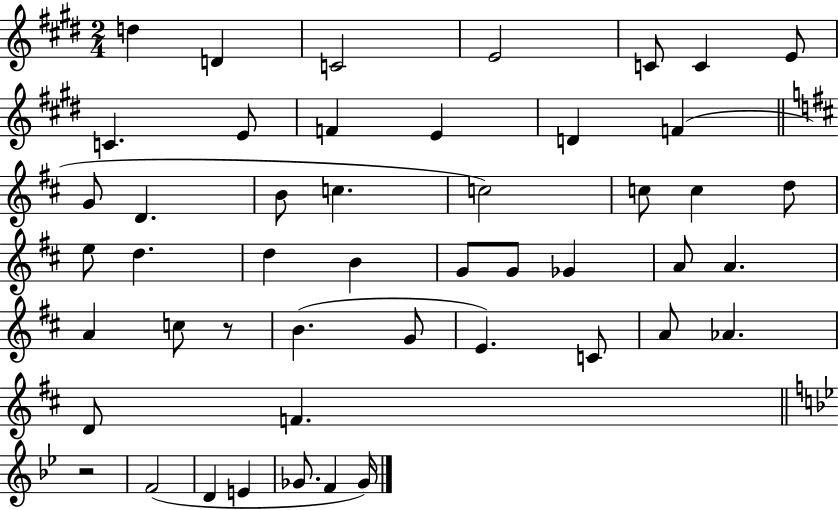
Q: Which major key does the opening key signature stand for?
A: E major